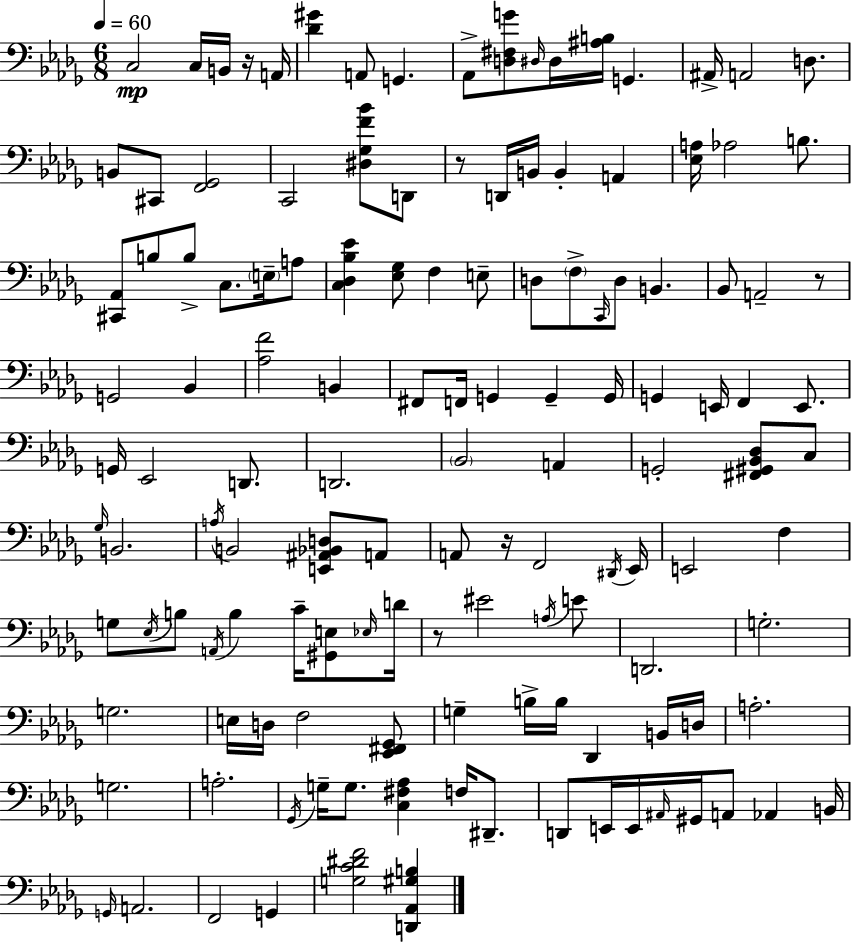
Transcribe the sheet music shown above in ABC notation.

X:1
T:
M:6/8
L:1/8
Q:1/4=60
K:Bbm clef=bass
!mp!C,4 C,/2 =B,,/2 z/2 =A,,/2 | [D^G]2 =A,, =G,,3 | !accent!A,, [=D,^F,=G] {^D,/2} ^D,/2 [^A,=B,]/2 =G,,3 | !accent!^A,,/2 =A,,4 =D,3/2 |
=B,, ^C,, [F,,G,,]4 | C,,4 [^D,G,FB] =D,, | z =D,,/2 =B,,/2 .=B,,2 =A,,2 | [E,=A,]/2 _A,4 =B,3/2 |
[^C,,A,,] =B, !accent!=B, =C,3/2 !tenuto!=E,/2 =A, | [C,D,B,E]2 [E,G,] F,2 !tenuto!=E, | =D, !accent!F, {C,,/2} =D, =B,,3 | B,, !tenuto!=A,,4 z |
=G,,4 B,,2 | [A,F]4 =B,,2 | ^F,, =F,,/2 =G,,2 !tenuto!=G,,2 =G,,/2 | =G,,2 =E,,/2 F,,2 =E,,3/2 |
=G,,/2 E,,4 =D,,3/2 | =D,,6 | B,,4 =A,,2 | .=G,,4 [^F,,^G,,B,,D,] C, |
{G,/2} =B,,6 | {/=A,/2} =B,,4 [=E,,^A,,_B,,=D,] =A,, | =A,, z/2 F,,4 {/^D,,/2} E,,/2 | =E,,4 F,2 |
=G, {/E,/2} =B, {/=A,,/2} =B,2 !tenuto!C/2 [^G,,=E,] {_E,/2} =D/2 | z ^E4 {/=A,/2} =E | =D,,6 | .=G,6 |
=G,6 | =E,/2 =D,/2 F,4 [_E,,^F,,G,,] | !tenuto!=G,2 !accent!=B,/2 =B,/2 D,,2 =B,,/2 =D,/2 | .=A,6 |
=G,6 | .=A,6 | {/G,,/2} !tenuto!=G,/2 =G,3/2 [C,^F,A,]2 =F,/2 !tenuto!^D,,3/2 | =D,, =E,,/2 =E,,/2 {^A,,/2} ^G,,/2 =A,, _A,,2 =B,,/2 |
{=G,,/2} =A,,6 | F,,4 =G,,2 | [=G,C^DF]4 [=D,,A,,^G,=B,]2 |]